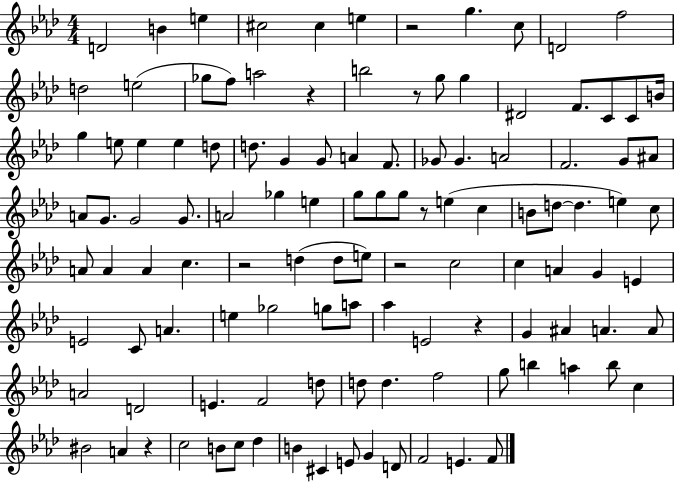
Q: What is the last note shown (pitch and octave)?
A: F4